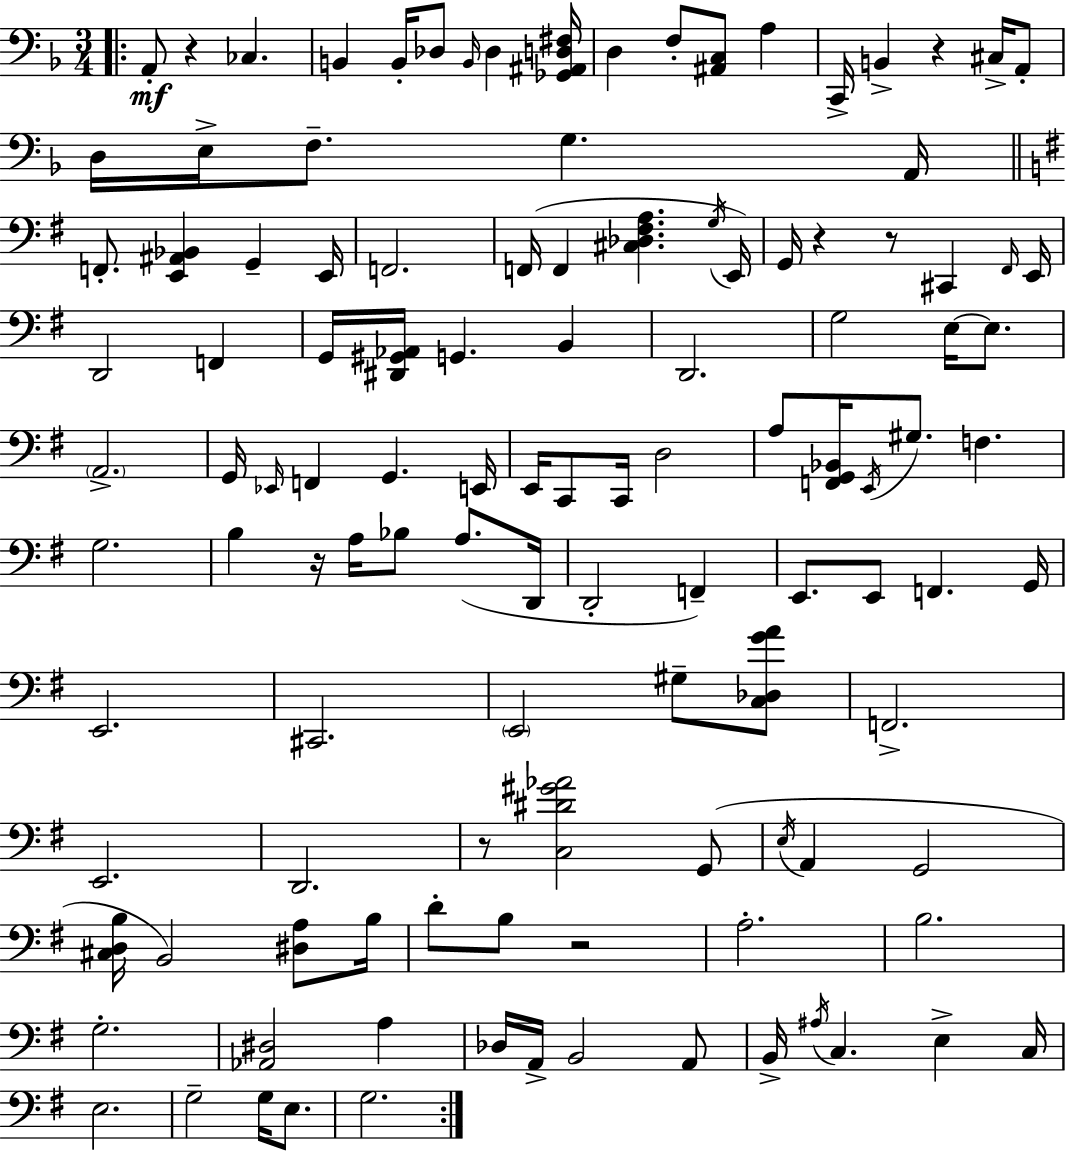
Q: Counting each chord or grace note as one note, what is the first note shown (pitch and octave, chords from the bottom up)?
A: A2